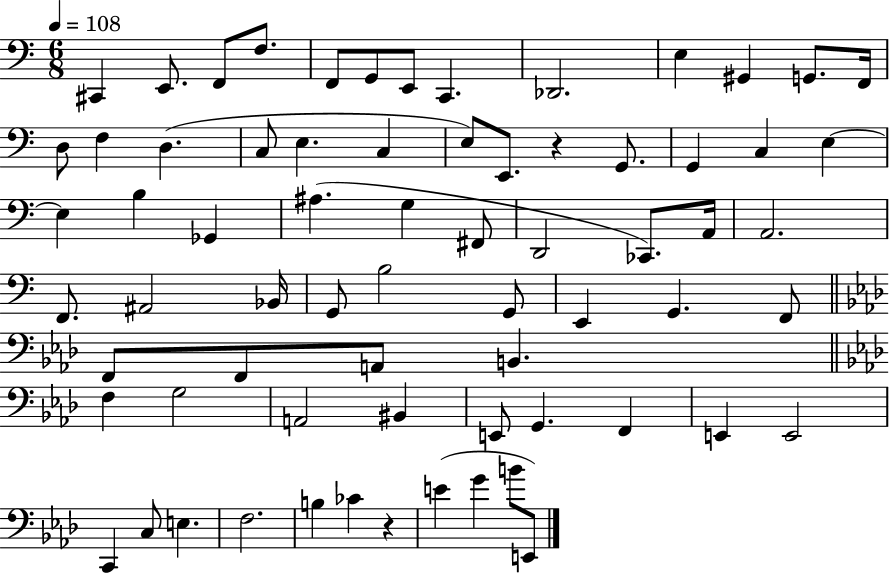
{
  \clef bass
  \numericTimeSignature
  \time 6/8
  \key c \major
  \tempo 4 = 108
  cis,4 e,8. f,8 f8. | f,8 g,8 e,8 c,4. | des,2. | e4 gis,4 g,8. f,16 | \break d8 f4 d4.( | c8 e4. c4 | e8) e,8. r4 g,8. | g,4 c4 e4~ | \break e4 b4 ges,4 | ais4.( g4 fis,8 | d,2 ces,8.) a,16 | a,2. | \break f,8. ais,2 bes,16 | g,8 b2 g,8 | e,4 g,4. f,8 | \bar "||" \break \key f \minor f,8 f,8 a,8 b,4. | \bar "||" \break \key aes \major f4 g2 | a,2 bis,4 | e,8 g,4. f,4 | e,4 e,2 | \break c,4 c8 e4. | f2. | b4 ces'4 r4 | e'4( g'4 b'8 e,8) | \break \bar "|."
}